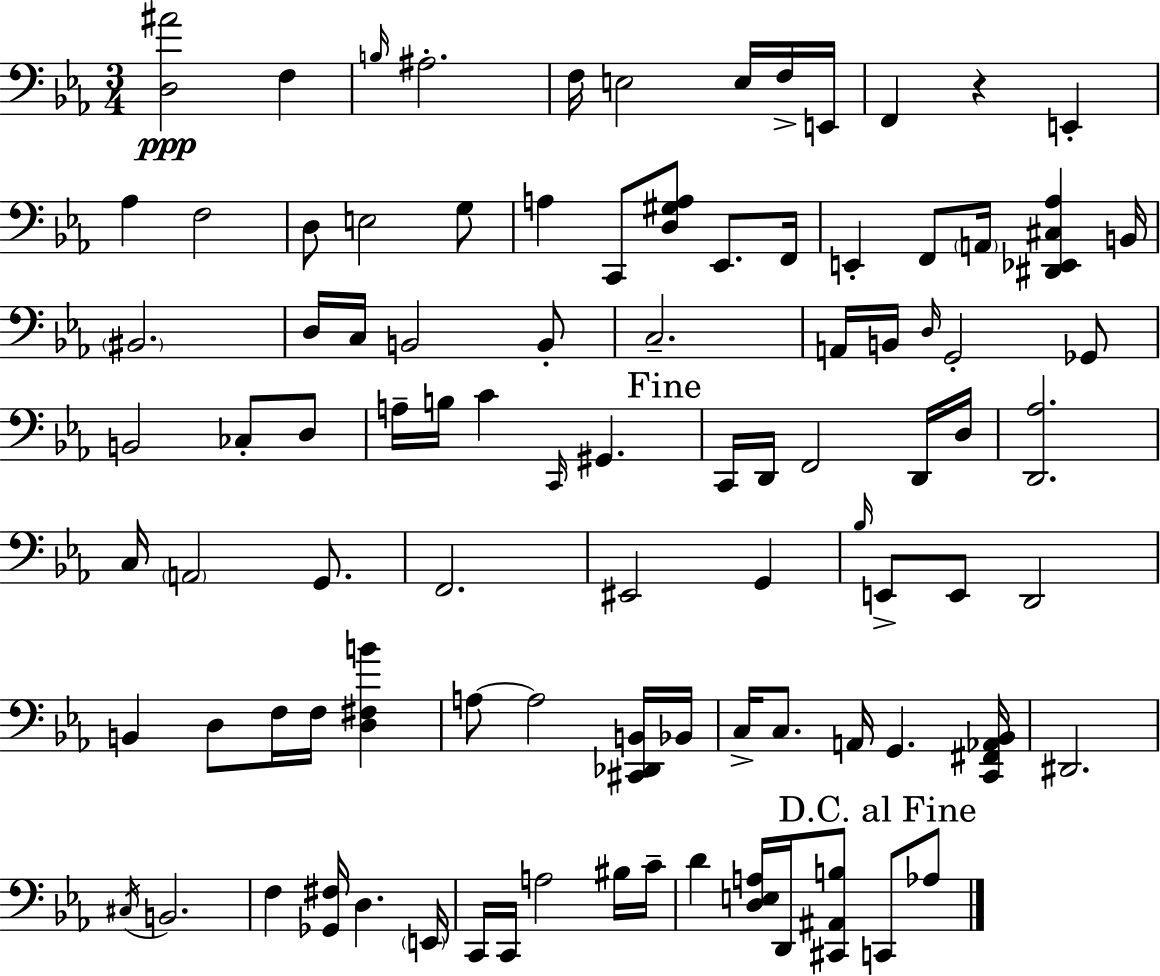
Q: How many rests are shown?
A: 1